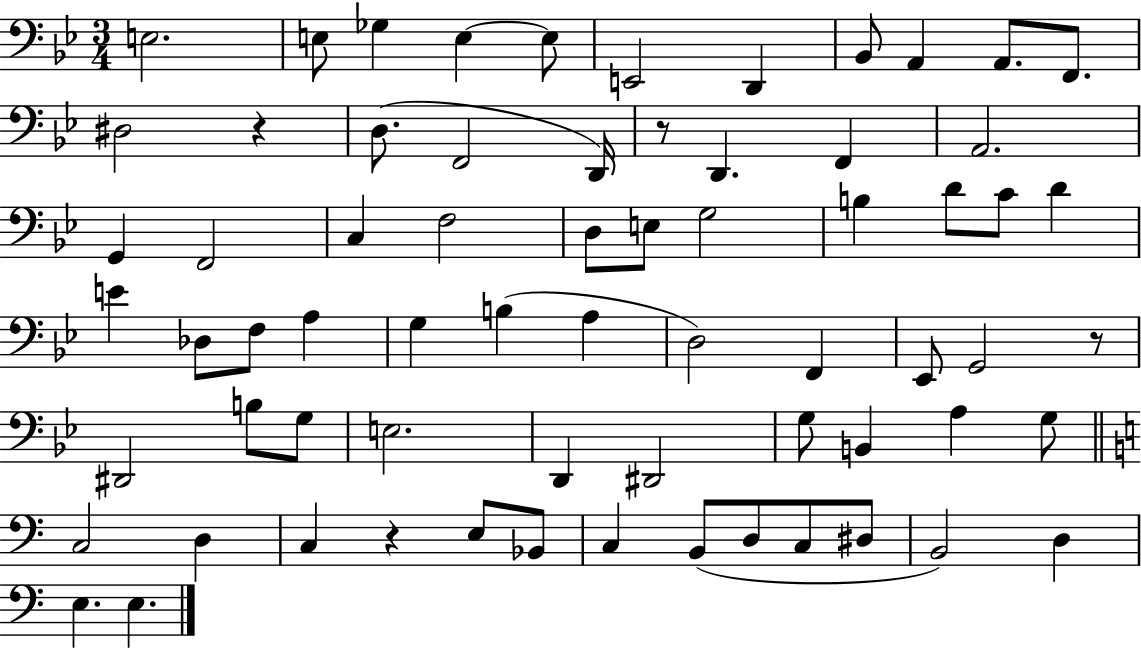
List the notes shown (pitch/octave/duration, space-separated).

E3/h. E3/e Gb3/q E3/q E3/e E2/h D2/q Bb2/e A2/q A2/e. F2/e. D#3/h R/q D3/e. F2/h D2/s R/e D2/q. F2/q A2/h. G2/q F2/h C3/q F3/h D3/e E3/e G3/h B3/q D4/e C4/e D4/q E4/q Db3/e F3/e A3/q G3/q B3/q A3/q D3/h F2/q Eb2/e G2/h R/e D#2/h B3/e G3/e E3/h. D2/q D#2/h G3/e B2/q A3/q G3/e C3/h D3/q C3/q R/q E3/e Bb2/e C3/q B2/e D3/e C3/e D#3/e B2/h D3/q E3/q. E3/q.